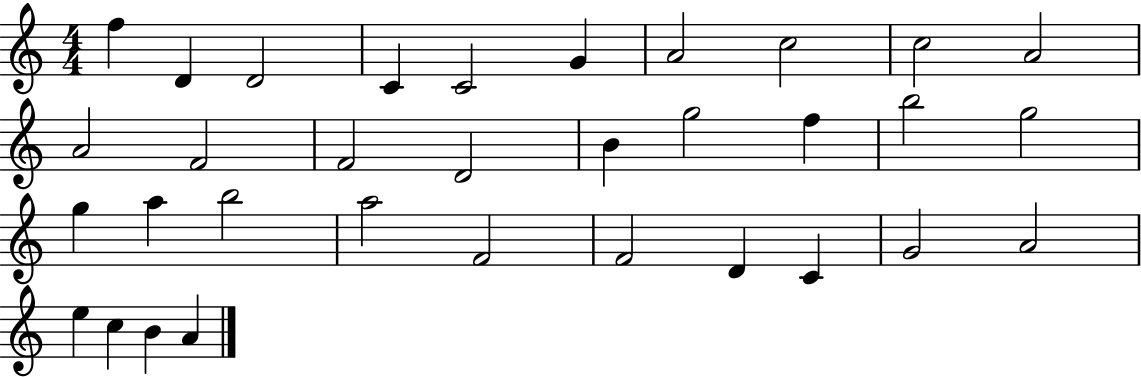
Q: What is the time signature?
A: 4/4